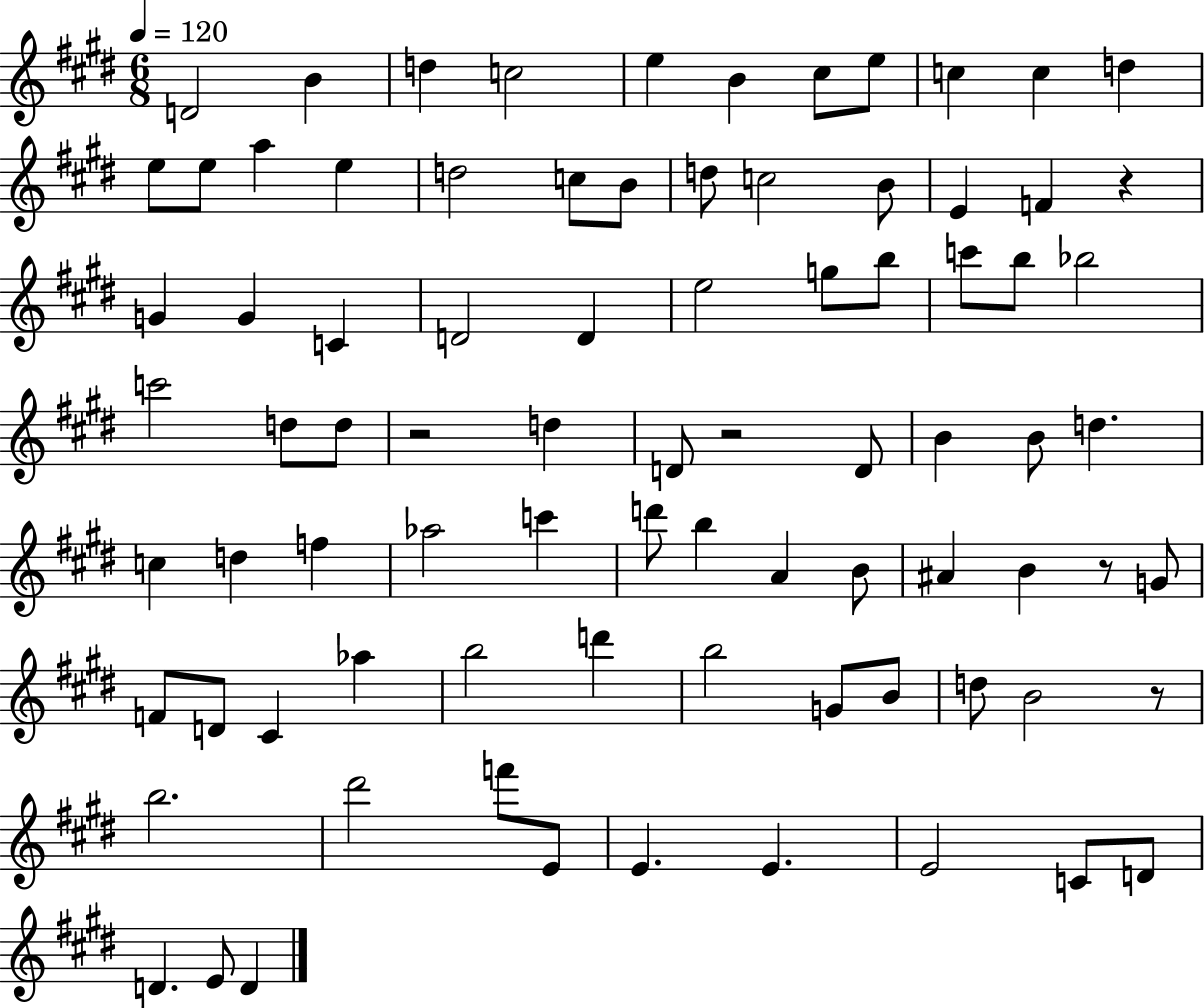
X:1
T:
M:6/8
L:1/8
Q:1/4=120
K:E
=D4 B2 | =d2 =c4 | e2 B2 c e | =c2 =c2 =d2 |
e e a2 e2 | =d4 =c B | =d =c4 B | E2 =F2 z2 |
=G2 =G2 =C2 | =D4 =D2 | e4 =g b | =c' b _b4 |
=c'4 =d =d | z4 =d2 | =D z4 =D | B2 B =d3 |
=c2 =d2 =f2 | _a4 =c'2 | =d' b2 A2 B | ^A2 B2 z =G |
=F =D C2 _a2 | b4 =d'2 | b4 =G B | =d B4 z |
b6 | d'4 =f' E | E3 E3 | E4 =C =D |
=D3 E =D2 |]